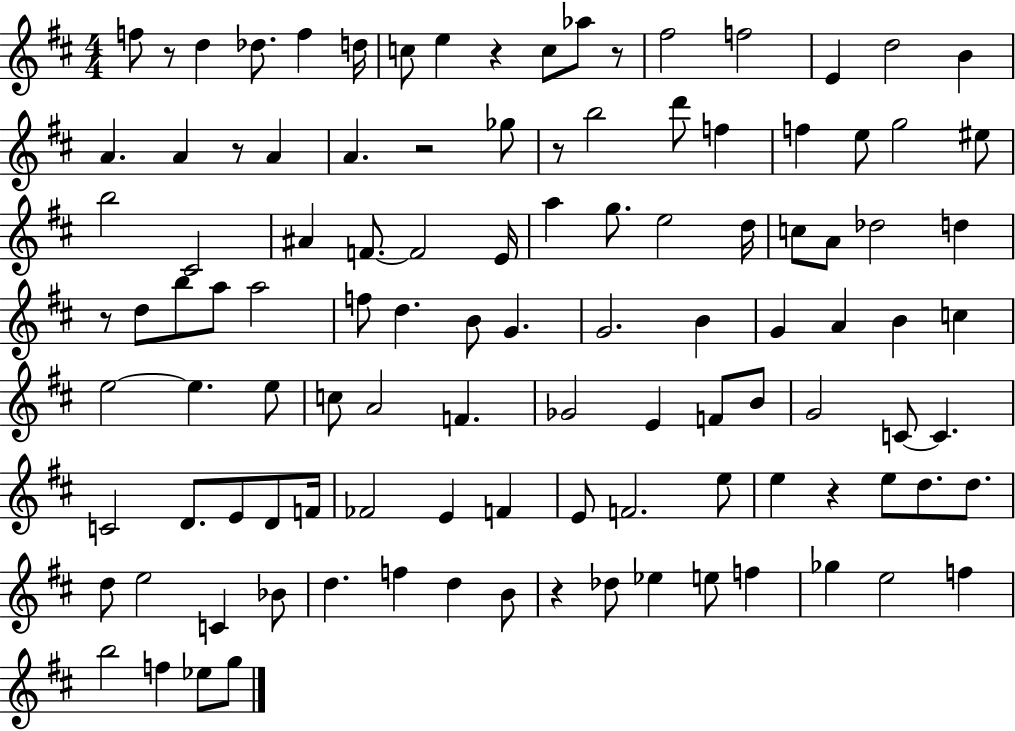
F5/e R/e D5/q Db5/e. F5/q D5/s C5/e E5/q R/q C5/e Ab5/e R/e F#5/h F5/h E4/q D5/h B4/q A4/q. A4/q R/e A4/q A4/q. R/h Gb5/e R/e B5/h D6/e F5/q F5/q E5/e G5/h E#5/e B5/h C#4/h A#4/q F4/e. F4/h E4/s A5/q G5/e. E5/h D5/s C5/e A4/e Db5/h D5/q R/e D5/e B5/e A5/e A5/h F5/e D5/q. B4/e G4/q. G4/h. B4/q G4/q A4/q B4/q C5/q E5/h E5/q. E5/e C5/e A4/h F4/q. Gb4/h E4/q F4/e B4/e G4/h C4/e C4/q. C4/h D4/e. E4/e D4/e F4/s Fb4/h E4/q F4/q E4/e F4/h. E5/e E5/q R/q E5/e D5/e. D5/e. D5/e E5/h C4/q Bb4/e D5/q. F5/q D5/q B4/e R/q Db5/e Eb5/q E5/e F5/q Gb5/q E5/h F5/q B5/h F5/q Eb5/e G5/e